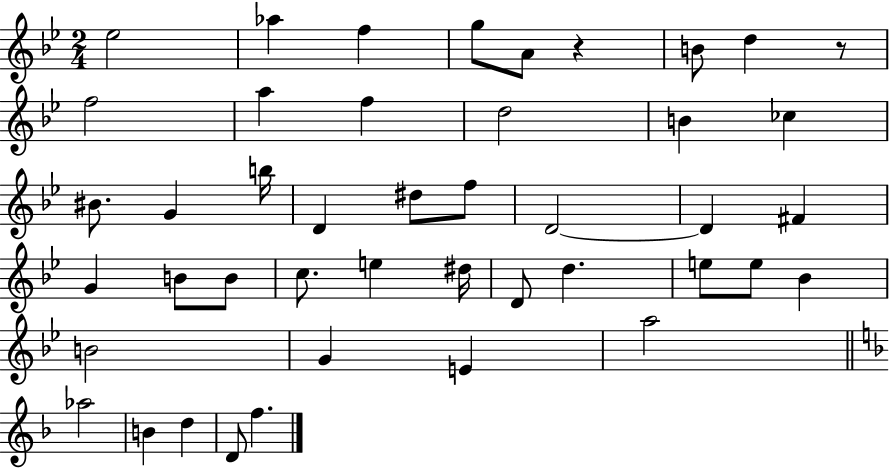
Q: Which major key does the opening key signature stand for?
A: Bb major